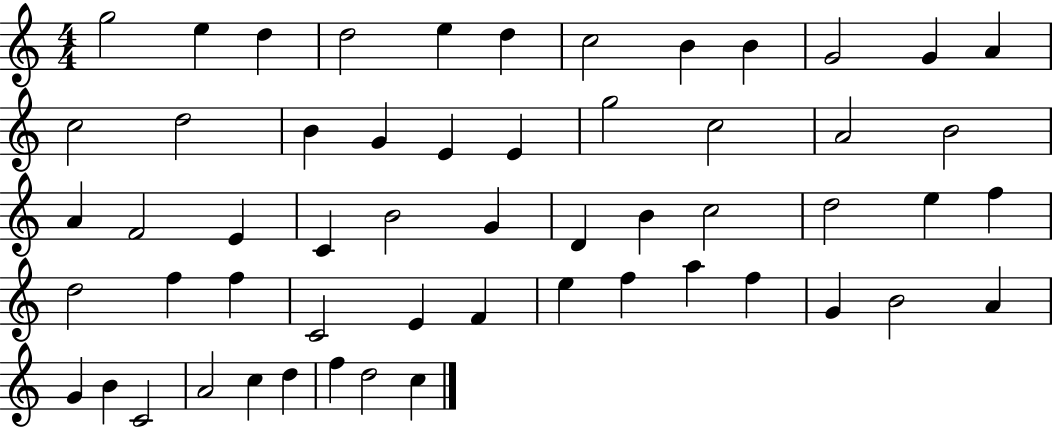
X:1
T:
M:4/4
L:1/8
K:C
g4 e2 d2 | d4 e2 d2 | c4 B2 B2 | G4 G2 A2 |
c4 d4 | B2 G2 E2 E2 | g4 c4 | A4 B4 |
A2 F4 E2 | C2 B4 G2 | D2 B2 c4 | d4 e2 f2 |
d4 f2 f2 | C4 E2 F2 | e2 f2 a2 f2 | G2 B4 A2 |
G2 B2 C4 | A4 c2 d2 | f2 d4 c2 |]